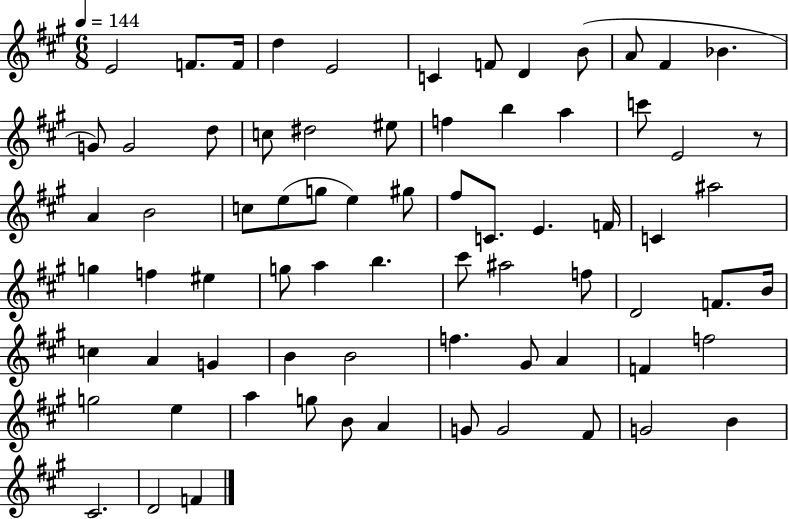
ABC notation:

X:1
T:
M:6/8
L:1/8
Q:1/4=144
K:A
E4 =F3/2 =F/2 | d2 E4 | =C2 =F D2 (B | A F2 _B3 |
=G) =G4 d | =c ^d4 ^e | =f2 b2 a2 | =c' E4 z |
A2 B4 | =c (e =g e2) ^g | f =C3/2 E3 =F/2 | =C2 ^a4 |
=g2 =f2 ^e2 | =g a2 b3 | c' ^a4 =f | D4 =F3/2 B/2 |
=c2 A2 =G2 | B2 B4 | =f3 G A2 | =F2 =f4 |
=g4 e2 | a2 =g B A2 | =G =G4 F | =G4 B2 |
C6 | D4 =F2 |]